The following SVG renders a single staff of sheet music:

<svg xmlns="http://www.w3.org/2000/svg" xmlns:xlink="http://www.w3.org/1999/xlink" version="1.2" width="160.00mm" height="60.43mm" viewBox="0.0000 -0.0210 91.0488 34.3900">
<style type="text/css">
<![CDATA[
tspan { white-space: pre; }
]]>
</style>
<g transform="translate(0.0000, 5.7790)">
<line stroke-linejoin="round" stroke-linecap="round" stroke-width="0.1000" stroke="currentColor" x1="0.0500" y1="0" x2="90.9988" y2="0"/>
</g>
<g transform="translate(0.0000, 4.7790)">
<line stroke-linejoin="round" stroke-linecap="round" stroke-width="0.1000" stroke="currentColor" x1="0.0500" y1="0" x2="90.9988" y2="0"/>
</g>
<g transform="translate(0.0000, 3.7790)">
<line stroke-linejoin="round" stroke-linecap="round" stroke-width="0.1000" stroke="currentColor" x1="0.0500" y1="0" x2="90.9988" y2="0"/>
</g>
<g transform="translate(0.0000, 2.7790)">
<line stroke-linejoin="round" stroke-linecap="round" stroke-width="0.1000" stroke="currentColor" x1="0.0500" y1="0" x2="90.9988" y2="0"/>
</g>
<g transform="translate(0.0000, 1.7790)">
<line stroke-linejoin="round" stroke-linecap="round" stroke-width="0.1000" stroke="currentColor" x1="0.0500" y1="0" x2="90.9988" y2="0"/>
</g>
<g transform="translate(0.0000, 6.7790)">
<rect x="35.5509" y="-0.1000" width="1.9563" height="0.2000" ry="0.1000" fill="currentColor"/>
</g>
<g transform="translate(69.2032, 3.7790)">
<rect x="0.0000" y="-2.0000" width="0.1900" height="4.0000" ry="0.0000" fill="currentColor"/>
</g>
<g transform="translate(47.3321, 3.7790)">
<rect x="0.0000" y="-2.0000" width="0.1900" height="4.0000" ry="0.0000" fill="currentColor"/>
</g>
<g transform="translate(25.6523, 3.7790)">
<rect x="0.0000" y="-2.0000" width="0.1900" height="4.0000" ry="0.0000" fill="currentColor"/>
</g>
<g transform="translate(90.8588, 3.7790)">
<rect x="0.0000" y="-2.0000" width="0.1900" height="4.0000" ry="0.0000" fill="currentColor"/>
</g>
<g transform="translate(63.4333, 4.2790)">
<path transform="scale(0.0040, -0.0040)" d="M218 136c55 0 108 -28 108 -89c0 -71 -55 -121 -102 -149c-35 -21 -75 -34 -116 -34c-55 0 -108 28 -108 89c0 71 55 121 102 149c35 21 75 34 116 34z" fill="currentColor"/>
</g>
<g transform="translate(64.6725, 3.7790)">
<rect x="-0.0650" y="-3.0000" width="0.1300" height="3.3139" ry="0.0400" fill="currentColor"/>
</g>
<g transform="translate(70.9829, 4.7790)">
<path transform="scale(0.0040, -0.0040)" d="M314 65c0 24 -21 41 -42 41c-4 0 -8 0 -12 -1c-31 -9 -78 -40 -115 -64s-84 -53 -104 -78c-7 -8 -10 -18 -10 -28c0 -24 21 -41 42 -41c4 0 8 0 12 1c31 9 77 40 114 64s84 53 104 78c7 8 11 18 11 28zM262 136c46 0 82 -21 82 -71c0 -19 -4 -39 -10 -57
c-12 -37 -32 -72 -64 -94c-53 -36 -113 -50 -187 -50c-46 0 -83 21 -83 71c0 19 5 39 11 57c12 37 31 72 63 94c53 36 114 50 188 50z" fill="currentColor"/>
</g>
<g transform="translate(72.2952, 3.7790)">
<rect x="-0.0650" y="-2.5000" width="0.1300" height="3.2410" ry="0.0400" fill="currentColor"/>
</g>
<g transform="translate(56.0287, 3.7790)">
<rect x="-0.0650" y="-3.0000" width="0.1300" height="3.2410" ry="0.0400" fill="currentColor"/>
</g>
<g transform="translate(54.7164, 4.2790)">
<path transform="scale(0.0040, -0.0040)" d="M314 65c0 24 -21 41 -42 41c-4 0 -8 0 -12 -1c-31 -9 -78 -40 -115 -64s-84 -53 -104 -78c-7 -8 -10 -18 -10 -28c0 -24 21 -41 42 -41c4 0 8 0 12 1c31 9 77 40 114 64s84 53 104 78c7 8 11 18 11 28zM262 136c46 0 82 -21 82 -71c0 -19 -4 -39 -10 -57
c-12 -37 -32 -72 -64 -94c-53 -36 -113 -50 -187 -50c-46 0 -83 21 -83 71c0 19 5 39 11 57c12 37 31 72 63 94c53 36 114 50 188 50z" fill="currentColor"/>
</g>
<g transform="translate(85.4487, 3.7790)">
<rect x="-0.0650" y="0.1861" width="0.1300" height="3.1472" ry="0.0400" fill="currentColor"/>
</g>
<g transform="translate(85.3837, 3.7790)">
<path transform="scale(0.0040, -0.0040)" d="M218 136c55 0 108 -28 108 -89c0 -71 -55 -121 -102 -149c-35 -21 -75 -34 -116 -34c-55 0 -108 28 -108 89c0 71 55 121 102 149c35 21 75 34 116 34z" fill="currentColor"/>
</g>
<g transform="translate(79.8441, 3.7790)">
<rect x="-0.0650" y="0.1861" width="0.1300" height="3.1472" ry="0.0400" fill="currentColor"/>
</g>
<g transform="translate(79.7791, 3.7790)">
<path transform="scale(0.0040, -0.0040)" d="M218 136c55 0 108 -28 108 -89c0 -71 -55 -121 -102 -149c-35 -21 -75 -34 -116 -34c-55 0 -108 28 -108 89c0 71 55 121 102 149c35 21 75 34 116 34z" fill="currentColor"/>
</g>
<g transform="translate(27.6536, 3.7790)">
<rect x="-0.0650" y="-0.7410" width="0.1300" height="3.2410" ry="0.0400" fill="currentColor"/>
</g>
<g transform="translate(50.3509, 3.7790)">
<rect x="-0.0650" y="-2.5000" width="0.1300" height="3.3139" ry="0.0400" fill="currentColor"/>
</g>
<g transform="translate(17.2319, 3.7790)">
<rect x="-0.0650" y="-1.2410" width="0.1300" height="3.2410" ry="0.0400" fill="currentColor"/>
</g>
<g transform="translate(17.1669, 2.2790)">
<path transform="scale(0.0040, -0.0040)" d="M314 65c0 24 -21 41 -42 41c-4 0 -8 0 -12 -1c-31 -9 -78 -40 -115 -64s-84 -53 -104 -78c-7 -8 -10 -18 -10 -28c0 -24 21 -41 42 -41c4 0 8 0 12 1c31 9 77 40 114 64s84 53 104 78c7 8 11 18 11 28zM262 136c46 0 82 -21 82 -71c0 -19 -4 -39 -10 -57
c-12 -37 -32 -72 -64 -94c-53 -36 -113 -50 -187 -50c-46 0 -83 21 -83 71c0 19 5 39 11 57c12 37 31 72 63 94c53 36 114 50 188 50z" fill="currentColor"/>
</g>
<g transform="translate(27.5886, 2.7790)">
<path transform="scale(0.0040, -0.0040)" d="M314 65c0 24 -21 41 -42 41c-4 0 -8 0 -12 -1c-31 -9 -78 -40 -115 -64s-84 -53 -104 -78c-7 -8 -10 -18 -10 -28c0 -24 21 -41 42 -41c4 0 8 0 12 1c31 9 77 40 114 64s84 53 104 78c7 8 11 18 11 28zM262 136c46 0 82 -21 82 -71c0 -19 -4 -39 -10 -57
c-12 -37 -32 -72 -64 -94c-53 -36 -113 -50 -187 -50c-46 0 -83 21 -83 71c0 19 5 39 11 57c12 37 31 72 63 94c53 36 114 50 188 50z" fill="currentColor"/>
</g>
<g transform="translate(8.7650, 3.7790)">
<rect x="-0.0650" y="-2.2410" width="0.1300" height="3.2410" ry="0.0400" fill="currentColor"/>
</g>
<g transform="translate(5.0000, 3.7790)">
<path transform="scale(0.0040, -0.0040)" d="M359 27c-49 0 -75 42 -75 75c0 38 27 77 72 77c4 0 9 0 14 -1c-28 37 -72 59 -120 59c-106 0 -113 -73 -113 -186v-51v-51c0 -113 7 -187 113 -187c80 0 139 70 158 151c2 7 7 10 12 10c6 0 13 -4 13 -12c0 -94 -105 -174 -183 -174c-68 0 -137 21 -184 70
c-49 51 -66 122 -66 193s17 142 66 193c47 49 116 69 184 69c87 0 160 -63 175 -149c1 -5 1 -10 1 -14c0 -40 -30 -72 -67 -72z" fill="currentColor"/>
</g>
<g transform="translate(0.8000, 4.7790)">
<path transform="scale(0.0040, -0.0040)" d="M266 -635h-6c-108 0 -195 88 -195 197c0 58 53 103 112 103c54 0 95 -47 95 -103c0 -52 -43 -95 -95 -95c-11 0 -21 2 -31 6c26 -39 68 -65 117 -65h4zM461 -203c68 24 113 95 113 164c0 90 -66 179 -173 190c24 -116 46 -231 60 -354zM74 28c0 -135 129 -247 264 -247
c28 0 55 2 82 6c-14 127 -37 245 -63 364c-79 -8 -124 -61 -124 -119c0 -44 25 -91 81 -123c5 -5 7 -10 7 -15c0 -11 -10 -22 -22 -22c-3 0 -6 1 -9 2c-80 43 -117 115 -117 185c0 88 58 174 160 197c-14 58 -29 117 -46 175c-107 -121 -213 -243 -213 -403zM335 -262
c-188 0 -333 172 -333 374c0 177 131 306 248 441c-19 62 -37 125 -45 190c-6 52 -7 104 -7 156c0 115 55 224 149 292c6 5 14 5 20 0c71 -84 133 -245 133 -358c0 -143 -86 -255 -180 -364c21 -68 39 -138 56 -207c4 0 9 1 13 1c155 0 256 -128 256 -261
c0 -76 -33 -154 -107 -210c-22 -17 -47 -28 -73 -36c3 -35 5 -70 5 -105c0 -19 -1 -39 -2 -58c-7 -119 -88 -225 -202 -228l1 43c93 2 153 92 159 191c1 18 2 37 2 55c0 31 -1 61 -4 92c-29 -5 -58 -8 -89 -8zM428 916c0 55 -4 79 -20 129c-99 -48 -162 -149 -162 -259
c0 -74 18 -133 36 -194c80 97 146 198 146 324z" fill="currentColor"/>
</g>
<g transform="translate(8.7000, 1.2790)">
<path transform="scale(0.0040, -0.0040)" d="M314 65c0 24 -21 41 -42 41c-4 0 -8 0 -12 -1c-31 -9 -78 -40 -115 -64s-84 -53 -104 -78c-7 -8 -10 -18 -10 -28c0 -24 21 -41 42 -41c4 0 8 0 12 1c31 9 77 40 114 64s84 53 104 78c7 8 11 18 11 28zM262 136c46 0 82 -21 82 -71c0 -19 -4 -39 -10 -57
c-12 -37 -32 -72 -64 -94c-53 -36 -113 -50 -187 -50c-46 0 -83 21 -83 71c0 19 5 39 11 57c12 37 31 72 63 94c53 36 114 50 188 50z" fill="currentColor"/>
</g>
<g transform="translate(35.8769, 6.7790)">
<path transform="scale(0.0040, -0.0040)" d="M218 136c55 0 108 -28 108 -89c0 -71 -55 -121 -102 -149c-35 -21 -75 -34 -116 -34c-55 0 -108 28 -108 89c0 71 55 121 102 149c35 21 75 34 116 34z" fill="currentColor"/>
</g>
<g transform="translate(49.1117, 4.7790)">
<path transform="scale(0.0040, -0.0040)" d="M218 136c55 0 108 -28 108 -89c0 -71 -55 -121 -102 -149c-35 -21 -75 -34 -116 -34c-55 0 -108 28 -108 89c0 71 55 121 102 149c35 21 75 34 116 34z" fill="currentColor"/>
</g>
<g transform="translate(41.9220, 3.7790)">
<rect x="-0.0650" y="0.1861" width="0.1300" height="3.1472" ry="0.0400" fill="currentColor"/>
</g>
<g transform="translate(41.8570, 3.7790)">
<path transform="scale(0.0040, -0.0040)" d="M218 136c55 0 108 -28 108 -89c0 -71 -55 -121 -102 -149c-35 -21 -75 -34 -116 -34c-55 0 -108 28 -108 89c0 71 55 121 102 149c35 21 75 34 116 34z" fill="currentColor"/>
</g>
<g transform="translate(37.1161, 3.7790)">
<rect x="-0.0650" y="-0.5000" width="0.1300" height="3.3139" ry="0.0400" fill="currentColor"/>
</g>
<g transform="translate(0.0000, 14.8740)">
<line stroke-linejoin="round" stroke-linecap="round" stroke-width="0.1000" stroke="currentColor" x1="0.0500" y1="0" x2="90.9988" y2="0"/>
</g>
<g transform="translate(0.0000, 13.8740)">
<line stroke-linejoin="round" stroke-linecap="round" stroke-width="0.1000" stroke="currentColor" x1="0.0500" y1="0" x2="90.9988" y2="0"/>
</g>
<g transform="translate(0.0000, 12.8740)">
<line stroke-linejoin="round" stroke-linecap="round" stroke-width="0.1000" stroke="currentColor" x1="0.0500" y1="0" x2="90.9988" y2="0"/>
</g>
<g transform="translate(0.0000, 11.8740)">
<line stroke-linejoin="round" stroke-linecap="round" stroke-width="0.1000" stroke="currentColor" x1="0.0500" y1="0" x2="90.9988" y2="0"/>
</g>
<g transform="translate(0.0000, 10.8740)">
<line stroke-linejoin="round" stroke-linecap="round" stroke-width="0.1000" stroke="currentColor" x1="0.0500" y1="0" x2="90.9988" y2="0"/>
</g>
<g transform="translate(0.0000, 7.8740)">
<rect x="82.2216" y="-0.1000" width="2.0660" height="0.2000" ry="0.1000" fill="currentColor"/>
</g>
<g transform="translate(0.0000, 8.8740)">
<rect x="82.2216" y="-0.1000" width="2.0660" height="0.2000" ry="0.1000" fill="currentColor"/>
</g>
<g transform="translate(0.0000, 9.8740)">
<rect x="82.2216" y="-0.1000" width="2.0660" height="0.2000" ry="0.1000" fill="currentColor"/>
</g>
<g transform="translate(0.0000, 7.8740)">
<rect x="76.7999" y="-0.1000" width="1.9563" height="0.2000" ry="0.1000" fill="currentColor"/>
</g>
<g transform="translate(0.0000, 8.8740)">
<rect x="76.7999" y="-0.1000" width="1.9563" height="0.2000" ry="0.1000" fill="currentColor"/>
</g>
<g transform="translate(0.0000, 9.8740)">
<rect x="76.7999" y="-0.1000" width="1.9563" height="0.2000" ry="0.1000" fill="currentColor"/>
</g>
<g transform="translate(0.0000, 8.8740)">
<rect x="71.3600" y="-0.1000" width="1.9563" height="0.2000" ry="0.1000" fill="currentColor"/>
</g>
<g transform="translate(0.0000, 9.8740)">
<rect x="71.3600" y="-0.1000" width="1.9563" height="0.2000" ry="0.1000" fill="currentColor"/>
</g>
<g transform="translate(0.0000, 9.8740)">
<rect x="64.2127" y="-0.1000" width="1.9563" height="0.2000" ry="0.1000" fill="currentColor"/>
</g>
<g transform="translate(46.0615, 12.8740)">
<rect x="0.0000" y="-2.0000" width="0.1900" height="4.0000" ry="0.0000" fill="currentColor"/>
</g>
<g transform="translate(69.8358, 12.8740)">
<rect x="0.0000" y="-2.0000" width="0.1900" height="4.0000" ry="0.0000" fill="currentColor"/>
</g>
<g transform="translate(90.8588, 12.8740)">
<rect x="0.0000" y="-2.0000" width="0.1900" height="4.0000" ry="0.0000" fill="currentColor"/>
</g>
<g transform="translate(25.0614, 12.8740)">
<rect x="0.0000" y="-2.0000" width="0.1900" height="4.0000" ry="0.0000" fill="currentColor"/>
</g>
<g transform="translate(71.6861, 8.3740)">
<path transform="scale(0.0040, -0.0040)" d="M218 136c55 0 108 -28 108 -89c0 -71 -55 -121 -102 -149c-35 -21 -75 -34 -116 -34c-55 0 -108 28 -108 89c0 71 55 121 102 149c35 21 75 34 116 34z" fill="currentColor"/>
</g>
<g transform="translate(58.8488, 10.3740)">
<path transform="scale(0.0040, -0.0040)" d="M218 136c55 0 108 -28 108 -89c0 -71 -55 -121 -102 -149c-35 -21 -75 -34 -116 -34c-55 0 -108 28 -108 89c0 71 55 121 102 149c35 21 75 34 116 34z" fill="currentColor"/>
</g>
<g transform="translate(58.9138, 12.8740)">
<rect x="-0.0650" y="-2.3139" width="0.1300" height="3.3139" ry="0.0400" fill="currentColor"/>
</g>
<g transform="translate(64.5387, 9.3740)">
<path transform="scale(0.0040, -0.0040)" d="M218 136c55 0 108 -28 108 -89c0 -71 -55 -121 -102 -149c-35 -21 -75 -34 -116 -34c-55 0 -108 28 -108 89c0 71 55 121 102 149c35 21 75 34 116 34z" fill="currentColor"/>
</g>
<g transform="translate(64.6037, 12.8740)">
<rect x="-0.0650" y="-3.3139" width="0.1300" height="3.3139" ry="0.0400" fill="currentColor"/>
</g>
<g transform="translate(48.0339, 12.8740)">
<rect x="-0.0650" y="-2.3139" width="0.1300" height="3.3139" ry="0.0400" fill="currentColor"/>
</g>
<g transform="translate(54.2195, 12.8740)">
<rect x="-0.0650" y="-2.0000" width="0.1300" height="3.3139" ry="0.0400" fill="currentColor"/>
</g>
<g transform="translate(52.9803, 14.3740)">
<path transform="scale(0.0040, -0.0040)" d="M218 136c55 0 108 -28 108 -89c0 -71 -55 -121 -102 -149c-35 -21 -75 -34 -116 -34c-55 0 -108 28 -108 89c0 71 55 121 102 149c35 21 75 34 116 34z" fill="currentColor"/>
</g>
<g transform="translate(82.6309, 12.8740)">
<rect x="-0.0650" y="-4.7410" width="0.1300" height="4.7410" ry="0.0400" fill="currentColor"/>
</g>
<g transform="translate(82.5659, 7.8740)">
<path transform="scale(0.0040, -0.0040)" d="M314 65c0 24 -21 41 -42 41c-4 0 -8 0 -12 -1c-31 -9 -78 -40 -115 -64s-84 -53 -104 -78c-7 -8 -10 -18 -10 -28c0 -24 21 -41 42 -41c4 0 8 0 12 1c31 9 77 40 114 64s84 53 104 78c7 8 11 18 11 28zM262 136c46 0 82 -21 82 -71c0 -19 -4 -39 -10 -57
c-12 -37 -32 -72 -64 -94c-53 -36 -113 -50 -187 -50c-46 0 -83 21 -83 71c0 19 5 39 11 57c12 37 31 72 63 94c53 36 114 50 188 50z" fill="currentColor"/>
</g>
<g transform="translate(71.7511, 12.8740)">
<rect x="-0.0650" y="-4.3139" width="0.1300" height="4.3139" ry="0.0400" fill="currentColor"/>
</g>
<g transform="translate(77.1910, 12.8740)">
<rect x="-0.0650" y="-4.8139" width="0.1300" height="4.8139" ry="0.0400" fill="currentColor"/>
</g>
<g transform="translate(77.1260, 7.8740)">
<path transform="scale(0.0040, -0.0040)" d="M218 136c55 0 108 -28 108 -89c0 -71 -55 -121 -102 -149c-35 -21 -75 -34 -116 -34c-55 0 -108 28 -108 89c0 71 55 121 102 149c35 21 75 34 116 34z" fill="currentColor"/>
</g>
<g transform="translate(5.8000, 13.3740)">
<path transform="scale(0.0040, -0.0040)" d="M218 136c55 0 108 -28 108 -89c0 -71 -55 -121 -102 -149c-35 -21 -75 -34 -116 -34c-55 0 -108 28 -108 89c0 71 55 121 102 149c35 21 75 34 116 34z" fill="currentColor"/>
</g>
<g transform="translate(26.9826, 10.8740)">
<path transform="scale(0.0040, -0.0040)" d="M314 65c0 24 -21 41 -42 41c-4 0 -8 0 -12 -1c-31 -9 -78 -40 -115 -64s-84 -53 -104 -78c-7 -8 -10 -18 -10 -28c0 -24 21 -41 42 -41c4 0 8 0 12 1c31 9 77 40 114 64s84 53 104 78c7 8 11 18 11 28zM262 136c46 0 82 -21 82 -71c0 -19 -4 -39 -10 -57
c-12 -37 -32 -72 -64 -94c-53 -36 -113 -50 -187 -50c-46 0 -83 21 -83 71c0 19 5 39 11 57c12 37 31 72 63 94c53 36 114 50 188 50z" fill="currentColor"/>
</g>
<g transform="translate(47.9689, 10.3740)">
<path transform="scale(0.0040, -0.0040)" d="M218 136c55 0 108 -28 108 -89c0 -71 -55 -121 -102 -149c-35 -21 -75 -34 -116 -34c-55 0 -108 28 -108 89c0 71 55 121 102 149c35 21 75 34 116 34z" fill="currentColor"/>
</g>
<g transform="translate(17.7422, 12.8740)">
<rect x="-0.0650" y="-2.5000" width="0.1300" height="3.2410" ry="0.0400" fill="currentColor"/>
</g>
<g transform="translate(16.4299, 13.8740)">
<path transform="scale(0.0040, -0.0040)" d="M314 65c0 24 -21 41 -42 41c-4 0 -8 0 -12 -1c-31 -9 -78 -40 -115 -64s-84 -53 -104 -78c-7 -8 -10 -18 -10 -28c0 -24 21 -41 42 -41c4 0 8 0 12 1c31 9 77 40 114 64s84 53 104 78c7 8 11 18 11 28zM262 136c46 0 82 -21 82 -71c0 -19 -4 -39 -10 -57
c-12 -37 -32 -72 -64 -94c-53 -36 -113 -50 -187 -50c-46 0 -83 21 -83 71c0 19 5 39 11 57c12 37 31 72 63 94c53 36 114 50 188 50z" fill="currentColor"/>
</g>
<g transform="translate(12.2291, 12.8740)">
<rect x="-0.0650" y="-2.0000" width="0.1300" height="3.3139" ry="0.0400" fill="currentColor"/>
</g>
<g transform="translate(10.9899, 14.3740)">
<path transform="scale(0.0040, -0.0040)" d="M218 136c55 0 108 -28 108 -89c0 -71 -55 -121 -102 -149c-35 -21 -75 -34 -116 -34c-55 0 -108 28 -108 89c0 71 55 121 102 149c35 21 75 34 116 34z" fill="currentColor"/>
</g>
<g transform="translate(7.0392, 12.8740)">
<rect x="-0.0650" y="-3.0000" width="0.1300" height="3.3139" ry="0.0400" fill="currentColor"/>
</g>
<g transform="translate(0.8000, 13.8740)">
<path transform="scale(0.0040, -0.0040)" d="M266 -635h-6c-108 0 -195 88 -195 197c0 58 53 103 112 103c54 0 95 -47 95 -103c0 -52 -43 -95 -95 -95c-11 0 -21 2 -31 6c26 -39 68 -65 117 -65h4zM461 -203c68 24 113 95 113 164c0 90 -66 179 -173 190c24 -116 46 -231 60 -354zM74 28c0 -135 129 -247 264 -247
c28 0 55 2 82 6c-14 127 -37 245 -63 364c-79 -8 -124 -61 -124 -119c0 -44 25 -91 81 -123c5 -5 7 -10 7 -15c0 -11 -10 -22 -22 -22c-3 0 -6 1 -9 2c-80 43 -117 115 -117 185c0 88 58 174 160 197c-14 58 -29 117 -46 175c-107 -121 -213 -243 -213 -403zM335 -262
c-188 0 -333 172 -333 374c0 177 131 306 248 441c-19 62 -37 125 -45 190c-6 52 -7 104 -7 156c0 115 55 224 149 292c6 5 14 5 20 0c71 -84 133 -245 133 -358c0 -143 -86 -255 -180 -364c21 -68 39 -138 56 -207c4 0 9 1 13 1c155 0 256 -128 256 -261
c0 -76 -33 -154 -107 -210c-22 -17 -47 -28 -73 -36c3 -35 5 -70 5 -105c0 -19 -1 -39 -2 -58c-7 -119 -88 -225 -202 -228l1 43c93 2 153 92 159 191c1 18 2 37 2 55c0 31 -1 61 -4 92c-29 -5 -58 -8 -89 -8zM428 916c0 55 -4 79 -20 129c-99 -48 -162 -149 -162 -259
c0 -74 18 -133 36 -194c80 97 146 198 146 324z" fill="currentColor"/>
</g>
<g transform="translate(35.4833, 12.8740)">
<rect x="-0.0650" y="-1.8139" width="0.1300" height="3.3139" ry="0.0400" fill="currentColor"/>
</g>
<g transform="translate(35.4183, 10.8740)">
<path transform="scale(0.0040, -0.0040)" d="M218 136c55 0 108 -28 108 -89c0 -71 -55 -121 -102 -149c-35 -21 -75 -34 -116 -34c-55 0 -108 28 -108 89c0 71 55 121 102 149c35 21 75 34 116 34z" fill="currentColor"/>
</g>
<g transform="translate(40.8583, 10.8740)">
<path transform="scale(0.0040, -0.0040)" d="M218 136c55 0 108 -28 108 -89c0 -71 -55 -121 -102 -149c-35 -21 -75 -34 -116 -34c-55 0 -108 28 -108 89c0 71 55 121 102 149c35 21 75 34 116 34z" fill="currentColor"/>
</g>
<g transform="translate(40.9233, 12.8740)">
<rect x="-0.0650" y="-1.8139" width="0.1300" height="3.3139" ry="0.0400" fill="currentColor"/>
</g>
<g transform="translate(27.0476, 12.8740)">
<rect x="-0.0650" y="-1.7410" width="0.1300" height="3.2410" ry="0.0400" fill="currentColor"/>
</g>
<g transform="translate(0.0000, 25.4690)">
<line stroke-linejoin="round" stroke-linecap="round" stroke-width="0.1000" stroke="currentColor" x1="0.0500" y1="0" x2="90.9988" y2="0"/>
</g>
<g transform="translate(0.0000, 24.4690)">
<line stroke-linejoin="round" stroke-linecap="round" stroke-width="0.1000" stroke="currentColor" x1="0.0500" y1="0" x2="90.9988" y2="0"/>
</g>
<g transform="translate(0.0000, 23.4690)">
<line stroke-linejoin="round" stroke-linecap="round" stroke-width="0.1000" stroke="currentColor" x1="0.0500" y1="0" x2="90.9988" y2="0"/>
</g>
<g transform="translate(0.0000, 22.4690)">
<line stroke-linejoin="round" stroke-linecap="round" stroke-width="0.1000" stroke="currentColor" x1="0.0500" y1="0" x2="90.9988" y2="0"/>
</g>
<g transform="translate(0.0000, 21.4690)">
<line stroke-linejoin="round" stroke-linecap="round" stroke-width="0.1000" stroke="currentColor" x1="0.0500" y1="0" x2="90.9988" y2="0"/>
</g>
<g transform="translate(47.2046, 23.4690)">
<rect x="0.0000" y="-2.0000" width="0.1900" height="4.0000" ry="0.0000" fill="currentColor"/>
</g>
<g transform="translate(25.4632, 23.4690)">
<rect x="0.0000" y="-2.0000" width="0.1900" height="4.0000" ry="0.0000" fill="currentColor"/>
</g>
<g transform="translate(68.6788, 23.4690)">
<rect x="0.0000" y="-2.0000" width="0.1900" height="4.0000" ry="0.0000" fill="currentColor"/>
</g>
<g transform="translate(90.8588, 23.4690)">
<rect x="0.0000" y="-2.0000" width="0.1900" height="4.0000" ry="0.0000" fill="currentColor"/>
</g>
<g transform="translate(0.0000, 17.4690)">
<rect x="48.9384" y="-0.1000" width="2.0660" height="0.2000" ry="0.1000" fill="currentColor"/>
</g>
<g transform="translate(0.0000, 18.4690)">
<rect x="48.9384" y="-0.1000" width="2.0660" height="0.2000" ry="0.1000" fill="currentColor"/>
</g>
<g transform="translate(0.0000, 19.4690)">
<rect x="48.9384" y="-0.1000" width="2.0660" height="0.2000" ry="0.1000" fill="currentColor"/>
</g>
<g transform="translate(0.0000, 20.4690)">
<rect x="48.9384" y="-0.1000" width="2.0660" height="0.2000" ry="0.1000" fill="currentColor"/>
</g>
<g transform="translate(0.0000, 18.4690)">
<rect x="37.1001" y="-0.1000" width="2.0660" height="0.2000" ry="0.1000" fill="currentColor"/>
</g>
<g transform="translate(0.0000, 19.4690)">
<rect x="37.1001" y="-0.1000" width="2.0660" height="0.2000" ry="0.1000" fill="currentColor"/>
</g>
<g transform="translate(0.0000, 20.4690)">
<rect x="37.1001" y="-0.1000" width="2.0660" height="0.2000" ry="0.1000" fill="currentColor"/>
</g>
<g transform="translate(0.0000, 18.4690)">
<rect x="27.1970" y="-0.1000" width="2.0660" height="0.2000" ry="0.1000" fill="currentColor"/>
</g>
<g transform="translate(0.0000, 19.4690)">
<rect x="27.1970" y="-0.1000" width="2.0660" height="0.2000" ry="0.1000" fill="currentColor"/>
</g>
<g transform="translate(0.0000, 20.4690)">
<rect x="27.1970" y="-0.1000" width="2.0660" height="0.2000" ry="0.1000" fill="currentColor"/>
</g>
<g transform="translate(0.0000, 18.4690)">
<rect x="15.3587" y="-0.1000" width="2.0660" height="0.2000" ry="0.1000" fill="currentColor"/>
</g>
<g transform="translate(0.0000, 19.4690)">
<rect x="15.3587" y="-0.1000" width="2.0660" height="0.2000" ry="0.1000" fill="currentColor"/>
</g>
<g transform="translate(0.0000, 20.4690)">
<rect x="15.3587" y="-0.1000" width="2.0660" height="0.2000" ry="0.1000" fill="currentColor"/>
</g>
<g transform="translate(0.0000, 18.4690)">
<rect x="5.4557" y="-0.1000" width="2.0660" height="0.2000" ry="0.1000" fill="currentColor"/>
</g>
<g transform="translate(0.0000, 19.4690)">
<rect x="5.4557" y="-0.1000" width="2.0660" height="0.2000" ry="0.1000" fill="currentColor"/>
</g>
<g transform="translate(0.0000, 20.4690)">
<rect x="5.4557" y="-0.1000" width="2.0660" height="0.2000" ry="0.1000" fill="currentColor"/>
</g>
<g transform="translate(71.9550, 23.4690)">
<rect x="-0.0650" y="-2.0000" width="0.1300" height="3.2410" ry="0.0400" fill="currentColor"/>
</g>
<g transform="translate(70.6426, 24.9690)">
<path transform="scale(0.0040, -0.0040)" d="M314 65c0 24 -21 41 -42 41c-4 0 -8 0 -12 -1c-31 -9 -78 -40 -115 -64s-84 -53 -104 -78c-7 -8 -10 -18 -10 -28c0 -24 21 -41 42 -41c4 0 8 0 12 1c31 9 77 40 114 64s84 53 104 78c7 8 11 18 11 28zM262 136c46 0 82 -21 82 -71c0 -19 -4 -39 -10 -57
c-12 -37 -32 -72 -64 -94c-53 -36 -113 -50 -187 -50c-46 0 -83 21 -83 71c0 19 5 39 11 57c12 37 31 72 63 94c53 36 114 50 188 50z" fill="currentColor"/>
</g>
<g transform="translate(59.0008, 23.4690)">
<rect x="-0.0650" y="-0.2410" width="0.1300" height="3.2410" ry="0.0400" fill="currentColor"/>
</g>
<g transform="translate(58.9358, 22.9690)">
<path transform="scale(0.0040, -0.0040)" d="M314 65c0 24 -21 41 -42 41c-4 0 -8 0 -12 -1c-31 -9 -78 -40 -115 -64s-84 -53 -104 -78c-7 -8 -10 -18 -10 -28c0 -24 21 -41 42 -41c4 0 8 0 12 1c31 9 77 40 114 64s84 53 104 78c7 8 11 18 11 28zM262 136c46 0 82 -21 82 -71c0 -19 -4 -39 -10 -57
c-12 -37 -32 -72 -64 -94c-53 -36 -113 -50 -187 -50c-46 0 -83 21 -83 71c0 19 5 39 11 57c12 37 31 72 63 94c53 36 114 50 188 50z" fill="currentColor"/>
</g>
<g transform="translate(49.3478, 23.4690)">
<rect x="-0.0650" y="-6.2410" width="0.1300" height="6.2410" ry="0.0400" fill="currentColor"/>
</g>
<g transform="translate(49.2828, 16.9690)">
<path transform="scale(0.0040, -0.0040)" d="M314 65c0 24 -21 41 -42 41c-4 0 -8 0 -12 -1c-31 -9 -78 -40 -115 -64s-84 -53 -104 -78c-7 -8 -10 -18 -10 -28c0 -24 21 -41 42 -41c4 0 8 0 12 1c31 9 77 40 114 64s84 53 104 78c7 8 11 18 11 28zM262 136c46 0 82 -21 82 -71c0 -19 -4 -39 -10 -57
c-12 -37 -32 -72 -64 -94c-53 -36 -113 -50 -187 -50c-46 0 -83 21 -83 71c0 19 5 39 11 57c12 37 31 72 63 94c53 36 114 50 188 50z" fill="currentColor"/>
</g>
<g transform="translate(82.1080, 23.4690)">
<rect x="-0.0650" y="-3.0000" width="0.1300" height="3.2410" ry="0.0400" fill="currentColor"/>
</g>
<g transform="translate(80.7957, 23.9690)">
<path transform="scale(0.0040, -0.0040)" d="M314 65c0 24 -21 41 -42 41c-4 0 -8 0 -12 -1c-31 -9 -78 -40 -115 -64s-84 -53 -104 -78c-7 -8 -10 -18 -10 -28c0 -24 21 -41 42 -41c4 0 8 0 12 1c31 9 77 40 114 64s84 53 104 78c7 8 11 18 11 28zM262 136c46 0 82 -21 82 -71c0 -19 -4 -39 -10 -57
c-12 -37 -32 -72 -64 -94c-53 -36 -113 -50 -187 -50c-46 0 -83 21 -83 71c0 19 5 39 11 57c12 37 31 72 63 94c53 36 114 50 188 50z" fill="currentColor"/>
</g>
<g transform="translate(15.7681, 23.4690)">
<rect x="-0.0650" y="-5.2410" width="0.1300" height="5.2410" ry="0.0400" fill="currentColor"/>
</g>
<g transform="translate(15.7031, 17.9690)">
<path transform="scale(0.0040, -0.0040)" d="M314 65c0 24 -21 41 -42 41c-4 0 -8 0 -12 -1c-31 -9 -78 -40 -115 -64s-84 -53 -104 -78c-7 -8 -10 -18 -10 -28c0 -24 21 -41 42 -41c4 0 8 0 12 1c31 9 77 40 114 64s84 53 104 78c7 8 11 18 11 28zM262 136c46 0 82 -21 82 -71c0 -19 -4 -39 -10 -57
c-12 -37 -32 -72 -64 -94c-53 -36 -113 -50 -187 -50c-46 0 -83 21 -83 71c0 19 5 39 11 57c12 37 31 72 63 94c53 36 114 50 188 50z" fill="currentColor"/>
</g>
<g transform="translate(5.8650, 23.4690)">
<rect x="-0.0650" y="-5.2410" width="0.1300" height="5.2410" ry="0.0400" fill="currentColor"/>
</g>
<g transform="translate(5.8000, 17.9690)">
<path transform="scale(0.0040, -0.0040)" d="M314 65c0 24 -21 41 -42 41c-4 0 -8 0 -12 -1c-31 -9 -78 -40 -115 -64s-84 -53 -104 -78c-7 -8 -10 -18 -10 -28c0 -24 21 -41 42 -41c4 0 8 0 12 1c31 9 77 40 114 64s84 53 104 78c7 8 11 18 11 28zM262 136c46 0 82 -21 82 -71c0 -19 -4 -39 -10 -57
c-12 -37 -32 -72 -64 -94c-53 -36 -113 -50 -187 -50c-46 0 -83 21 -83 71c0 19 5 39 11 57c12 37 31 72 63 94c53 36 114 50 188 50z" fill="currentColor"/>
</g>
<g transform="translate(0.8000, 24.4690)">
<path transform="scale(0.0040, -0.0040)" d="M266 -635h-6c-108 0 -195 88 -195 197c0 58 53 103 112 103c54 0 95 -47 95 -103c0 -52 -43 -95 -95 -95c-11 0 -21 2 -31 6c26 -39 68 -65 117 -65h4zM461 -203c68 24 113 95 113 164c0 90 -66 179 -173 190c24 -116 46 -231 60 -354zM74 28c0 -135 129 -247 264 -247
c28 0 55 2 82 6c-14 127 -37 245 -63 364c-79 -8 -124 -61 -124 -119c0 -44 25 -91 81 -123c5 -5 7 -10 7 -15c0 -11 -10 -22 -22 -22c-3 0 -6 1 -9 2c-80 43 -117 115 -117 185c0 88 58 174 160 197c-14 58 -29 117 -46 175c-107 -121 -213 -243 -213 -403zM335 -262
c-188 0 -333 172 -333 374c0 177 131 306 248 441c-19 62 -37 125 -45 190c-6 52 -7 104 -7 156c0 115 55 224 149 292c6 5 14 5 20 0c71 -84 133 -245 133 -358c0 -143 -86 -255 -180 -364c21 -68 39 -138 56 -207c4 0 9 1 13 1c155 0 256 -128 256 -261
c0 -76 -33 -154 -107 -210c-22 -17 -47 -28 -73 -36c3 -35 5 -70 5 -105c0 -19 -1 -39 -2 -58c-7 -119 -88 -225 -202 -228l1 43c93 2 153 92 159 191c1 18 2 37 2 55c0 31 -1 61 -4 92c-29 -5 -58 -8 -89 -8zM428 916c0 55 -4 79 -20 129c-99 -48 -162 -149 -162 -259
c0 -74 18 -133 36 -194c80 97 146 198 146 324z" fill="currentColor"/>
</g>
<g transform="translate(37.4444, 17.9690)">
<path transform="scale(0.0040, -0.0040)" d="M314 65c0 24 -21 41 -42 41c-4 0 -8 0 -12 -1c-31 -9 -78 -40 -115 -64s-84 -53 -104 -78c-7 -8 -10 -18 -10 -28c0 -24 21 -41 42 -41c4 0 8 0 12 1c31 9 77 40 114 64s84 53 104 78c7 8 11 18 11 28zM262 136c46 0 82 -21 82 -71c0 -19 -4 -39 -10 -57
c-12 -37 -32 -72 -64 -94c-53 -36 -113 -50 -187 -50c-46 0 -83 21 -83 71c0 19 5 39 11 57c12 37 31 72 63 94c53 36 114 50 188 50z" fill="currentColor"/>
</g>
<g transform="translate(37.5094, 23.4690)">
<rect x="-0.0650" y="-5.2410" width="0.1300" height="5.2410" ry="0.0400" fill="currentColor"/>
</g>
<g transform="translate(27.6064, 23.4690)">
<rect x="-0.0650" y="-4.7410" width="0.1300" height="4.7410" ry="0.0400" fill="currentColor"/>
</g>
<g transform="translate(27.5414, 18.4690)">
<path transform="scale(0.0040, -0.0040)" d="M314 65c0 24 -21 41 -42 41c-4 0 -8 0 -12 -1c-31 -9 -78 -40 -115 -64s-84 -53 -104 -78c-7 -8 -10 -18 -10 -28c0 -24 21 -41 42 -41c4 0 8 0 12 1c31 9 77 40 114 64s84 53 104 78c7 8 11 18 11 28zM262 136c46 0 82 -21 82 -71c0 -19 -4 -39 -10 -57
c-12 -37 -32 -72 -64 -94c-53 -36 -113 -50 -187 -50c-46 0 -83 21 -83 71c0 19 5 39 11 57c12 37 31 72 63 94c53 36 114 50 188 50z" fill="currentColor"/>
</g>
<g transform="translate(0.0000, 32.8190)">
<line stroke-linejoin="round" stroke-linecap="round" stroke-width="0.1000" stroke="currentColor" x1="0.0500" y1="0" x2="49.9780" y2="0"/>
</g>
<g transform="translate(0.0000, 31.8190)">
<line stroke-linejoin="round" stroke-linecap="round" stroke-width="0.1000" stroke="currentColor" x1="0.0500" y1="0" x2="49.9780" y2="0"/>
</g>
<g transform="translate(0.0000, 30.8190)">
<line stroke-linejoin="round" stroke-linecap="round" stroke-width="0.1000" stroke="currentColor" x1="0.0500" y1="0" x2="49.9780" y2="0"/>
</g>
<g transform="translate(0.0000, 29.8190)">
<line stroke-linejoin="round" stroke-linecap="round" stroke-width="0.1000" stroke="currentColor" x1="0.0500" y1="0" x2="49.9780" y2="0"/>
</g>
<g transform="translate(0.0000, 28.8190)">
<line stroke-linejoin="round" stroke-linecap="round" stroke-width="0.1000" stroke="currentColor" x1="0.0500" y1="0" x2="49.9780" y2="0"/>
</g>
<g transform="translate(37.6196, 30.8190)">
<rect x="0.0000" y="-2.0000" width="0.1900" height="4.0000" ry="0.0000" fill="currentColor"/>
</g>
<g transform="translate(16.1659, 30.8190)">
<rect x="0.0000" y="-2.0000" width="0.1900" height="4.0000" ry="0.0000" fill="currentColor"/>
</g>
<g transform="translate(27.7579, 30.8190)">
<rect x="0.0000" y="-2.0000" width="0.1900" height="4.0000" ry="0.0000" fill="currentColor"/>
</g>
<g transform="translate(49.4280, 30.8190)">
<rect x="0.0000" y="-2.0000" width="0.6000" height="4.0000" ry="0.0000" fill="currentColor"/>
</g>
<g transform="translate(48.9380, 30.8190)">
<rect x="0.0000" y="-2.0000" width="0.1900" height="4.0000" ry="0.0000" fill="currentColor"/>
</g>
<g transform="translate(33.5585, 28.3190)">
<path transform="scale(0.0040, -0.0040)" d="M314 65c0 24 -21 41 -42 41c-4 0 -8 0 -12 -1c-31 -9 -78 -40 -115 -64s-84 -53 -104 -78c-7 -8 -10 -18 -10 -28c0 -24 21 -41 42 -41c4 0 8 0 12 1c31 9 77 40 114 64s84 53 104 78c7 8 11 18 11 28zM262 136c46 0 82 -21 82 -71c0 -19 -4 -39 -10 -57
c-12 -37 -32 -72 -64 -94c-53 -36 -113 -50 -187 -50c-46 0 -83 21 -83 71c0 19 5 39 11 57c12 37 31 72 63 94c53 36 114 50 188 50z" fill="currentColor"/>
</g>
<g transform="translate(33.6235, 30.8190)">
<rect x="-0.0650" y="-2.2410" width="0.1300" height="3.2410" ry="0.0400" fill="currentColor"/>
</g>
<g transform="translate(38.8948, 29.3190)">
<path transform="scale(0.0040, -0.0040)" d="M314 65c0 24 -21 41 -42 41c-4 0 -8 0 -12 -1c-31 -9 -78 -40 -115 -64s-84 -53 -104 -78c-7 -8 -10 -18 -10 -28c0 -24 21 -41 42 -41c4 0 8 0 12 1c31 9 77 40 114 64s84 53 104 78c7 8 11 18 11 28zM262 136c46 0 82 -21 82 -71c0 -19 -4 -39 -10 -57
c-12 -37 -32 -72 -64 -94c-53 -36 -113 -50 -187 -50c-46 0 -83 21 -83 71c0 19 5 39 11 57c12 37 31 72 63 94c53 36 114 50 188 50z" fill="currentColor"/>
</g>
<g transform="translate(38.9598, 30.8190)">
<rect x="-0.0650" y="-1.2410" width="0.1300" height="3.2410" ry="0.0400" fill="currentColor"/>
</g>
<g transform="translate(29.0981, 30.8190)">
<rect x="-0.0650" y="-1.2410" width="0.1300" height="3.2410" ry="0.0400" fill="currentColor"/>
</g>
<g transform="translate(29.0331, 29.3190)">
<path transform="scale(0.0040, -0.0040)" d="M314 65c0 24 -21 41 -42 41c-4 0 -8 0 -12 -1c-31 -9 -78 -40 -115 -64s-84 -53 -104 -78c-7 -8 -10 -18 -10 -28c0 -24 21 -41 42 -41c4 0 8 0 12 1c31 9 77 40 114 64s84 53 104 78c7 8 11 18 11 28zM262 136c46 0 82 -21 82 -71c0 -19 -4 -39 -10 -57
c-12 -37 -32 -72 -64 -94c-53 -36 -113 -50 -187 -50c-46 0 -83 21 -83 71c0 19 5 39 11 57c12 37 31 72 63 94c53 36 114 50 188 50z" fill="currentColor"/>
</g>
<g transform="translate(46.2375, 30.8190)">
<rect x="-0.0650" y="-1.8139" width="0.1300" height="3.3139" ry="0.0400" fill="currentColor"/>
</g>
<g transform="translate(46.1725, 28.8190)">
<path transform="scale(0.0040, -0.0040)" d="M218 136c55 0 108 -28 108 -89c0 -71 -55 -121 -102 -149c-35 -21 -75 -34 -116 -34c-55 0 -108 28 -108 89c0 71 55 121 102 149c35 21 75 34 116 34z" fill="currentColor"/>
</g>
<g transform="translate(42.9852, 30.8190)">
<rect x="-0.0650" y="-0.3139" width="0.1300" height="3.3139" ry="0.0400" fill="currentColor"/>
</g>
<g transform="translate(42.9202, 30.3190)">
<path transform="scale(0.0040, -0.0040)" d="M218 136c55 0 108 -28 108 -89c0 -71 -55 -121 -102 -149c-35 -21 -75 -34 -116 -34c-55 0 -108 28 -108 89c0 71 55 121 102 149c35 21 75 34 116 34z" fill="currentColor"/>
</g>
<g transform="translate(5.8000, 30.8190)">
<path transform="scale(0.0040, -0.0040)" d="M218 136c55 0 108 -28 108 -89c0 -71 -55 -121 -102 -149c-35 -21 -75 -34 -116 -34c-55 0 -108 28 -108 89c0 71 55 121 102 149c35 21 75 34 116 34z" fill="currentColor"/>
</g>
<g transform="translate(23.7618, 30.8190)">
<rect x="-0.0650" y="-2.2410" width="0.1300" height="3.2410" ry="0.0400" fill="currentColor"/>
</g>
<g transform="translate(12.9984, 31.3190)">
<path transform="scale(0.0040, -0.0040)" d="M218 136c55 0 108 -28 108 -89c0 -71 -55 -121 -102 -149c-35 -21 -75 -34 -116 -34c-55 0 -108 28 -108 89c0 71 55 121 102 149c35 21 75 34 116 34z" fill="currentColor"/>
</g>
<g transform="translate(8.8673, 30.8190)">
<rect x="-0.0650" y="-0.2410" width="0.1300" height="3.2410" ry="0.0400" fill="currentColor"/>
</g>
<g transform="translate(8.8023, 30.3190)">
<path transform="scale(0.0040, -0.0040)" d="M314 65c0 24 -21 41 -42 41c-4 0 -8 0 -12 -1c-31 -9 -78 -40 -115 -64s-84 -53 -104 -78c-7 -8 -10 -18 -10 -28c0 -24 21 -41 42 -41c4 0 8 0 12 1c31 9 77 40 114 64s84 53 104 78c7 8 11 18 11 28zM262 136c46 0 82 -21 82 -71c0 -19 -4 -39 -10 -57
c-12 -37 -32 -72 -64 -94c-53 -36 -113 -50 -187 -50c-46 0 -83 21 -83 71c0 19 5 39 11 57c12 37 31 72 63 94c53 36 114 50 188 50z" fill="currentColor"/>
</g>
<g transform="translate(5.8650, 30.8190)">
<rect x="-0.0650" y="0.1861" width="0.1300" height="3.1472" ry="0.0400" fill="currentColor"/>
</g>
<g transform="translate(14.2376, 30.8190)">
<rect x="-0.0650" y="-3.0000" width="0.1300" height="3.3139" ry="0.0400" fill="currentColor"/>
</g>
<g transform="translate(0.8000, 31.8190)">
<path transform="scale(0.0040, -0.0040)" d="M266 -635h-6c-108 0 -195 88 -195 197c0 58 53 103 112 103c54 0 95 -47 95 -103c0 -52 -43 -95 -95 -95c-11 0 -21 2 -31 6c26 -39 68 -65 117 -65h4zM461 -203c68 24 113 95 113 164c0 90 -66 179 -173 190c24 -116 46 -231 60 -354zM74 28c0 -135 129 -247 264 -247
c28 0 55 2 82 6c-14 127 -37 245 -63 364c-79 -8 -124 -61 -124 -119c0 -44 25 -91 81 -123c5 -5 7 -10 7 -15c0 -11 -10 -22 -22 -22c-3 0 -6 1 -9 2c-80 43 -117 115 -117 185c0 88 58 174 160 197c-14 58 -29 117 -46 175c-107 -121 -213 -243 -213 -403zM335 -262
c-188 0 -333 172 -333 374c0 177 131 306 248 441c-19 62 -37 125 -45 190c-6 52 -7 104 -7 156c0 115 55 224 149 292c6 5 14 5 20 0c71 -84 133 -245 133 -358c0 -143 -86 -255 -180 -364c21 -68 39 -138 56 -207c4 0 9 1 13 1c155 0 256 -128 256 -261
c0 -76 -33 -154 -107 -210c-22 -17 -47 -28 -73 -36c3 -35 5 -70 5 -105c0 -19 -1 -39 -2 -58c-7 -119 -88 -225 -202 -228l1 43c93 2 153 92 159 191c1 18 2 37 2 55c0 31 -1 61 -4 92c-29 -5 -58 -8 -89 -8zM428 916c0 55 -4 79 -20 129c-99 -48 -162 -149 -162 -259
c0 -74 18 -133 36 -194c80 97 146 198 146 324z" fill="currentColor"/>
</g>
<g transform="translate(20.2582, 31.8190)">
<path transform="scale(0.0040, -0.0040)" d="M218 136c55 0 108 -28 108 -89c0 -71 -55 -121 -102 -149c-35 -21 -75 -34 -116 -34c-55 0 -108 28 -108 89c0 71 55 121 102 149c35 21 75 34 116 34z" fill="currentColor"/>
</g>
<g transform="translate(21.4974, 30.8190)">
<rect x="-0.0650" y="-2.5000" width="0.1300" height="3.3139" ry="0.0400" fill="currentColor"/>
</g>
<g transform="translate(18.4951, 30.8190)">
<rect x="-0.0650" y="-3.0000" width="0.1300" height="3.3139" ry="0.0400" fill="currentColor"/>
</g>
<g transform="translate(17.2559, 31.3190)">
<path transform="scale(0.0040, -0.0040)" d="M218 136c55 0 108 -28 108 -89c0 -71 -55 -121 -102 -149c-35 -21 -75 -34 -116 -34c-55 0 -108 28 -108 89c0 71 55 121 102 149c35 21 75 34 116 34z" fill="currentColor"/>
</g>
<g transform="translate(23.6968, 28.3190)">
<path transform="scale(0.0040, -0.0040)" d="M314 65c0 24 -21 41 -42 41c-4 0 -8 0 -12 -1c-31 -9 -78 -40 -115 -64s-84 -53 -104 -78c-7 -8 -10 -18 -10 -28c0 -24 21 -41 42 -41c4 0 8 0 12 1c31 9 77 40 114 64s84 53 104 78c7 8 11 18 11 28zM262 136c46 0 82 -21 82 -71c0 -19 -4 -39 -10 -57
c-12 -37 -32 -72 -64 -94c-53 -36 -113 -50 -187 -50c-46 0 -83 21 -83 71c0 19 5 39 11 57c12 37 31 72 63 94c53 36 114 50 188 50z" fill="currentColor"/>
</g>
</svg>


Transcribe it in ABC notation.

X:1
T:
M:C
L:1/8
K:C
g4 e4 | d4 C2 B2 | G2 A4 A2 | G4 B2 B2 |
A2 F2 G4 | f4 f2 f2 | g2 F2 g2 b2 | d'2 e'2 e'4 |
f'4 f'4 | e'4 f'4 | a'4 c4 | F4 A4 |
B2 c4 A2 | A2 G2 g4 | e4 g4 | e4 c2 f2 |]